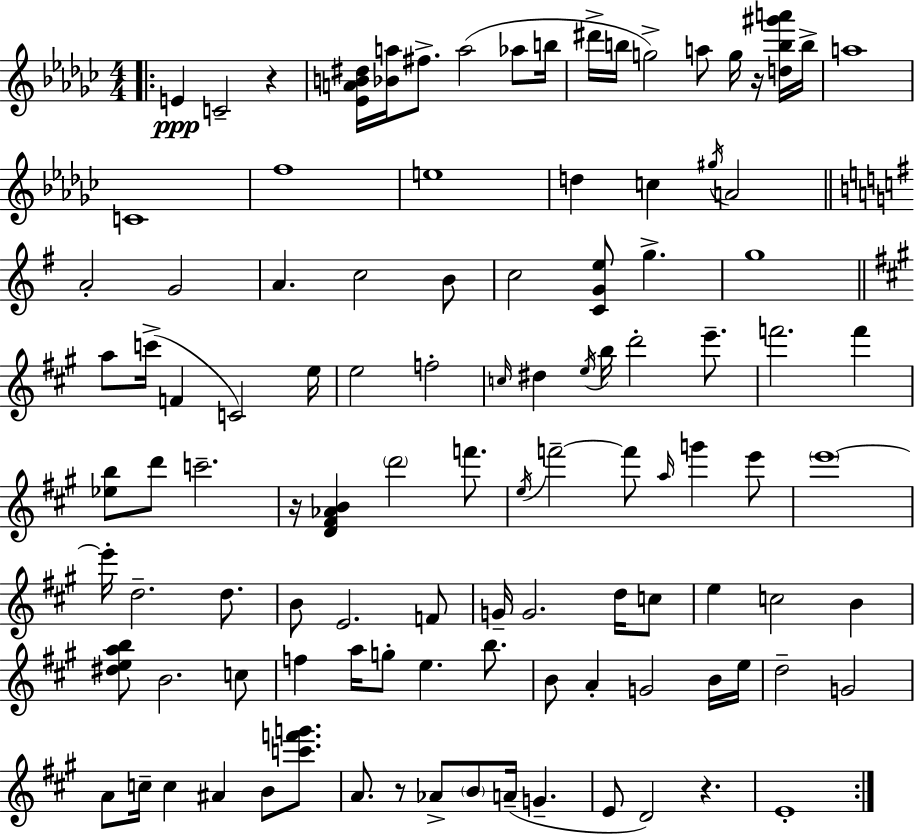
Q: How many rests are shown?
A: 5